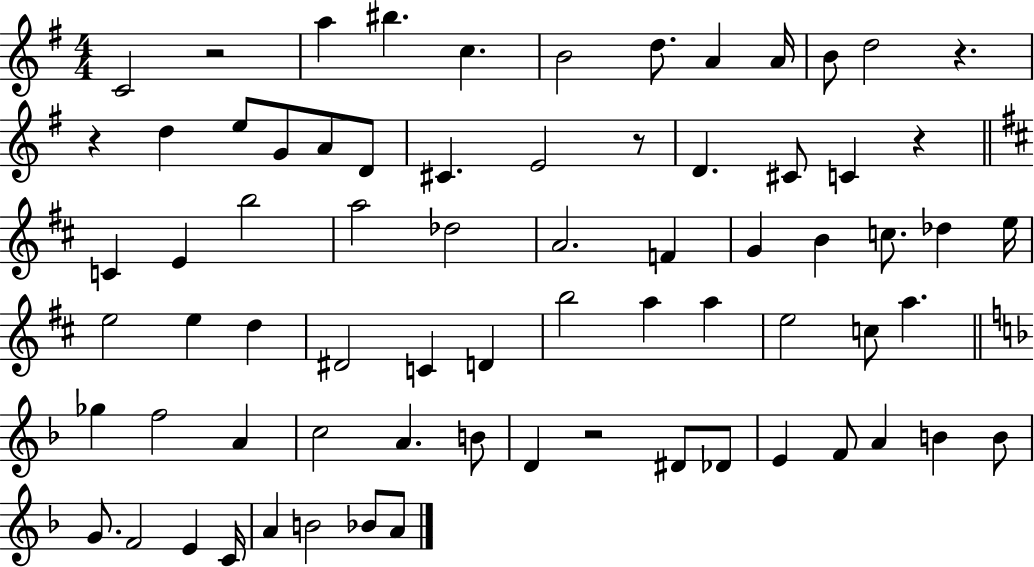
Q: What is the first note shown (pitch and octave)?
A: C4